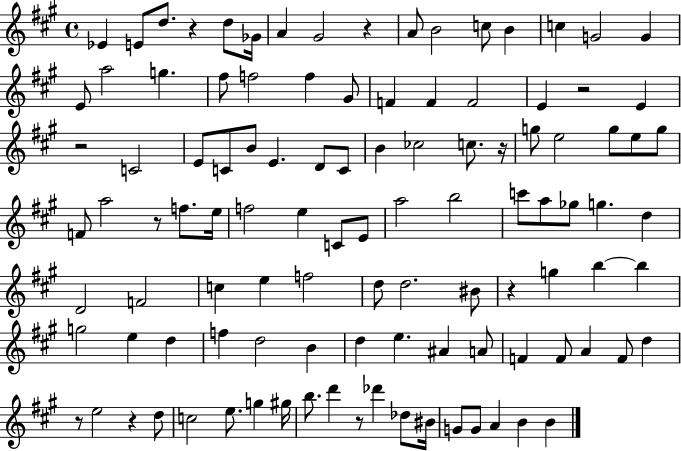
{
  \clef treble
  \time 4/4
  \defaultTimeSignature
  \key a \major
  ees'4 e'8 d''8. r4 d''8 ges'16 | a'4 gis'2 r4 | a'8 b'2 c''8 b'4 | c''4 g'2 g'4 | \break e'8 a''2 g''4. | fis''8 f''2 f''4 gis'8 | f'4 f'4 f'2 | e'4 r2 e'4 | \break r2 c'2 | e'8 c'8 b'8 e'4. d'8 c'8 | b'4 ces''2 c''8. r16 | g''8 e''2 g''8 e''8 g''8 | \break f'8 a''2 r8 f''8. e''16 | f''2 e''4 c'8 e'8 | a''2 b''2 | c'''8 a''8 ges''8 g''4. d''4 | \break d'2 f'2 | c''4 e''4 f''2 | d''8 d''2. bis'8 | r4 g''4 b''4~ b''4 | \break g''2 e''4 d''4 | f''4 d''2 b'4 | d''4 e''4. ais'4 a'8 | f'4 f'8 a'4 f'8 d''4 | \break r8 e''2 r4 d''8 | c''2 e''8. g''4 gis''16 | b''8. d'''4 r8 des'''4 des''8 bis'16 | g'8 g'8 a'4 b'4 b'4 | \break \bar "|."
}